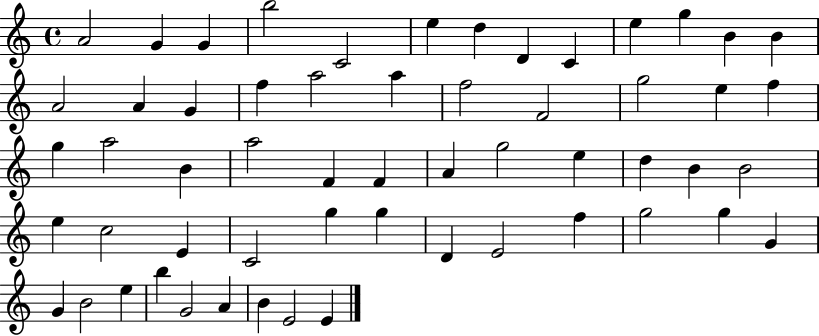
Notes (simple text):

A4/h G4/q G4/q B5/h C4/h E5/q D5/q D4/q C4/q E5/q G5/q B4/q B4/q A4/h A4/q G4/q F5/q A5/h A5/q F5/h F4/h G5/h E5/q F5/q G5/q A5/h B4/q A5/h F4/q F4/q A4/q G5/h E5/q D5/q B4/q B4/h E5/q C5/h E4/q C4/h G5/q G5/q D4/q E4/h F5/q G5/h G5/q G4/q G4/q B4/h E5/q B5/q G4/h A4/q B4/q E4/h E4/q